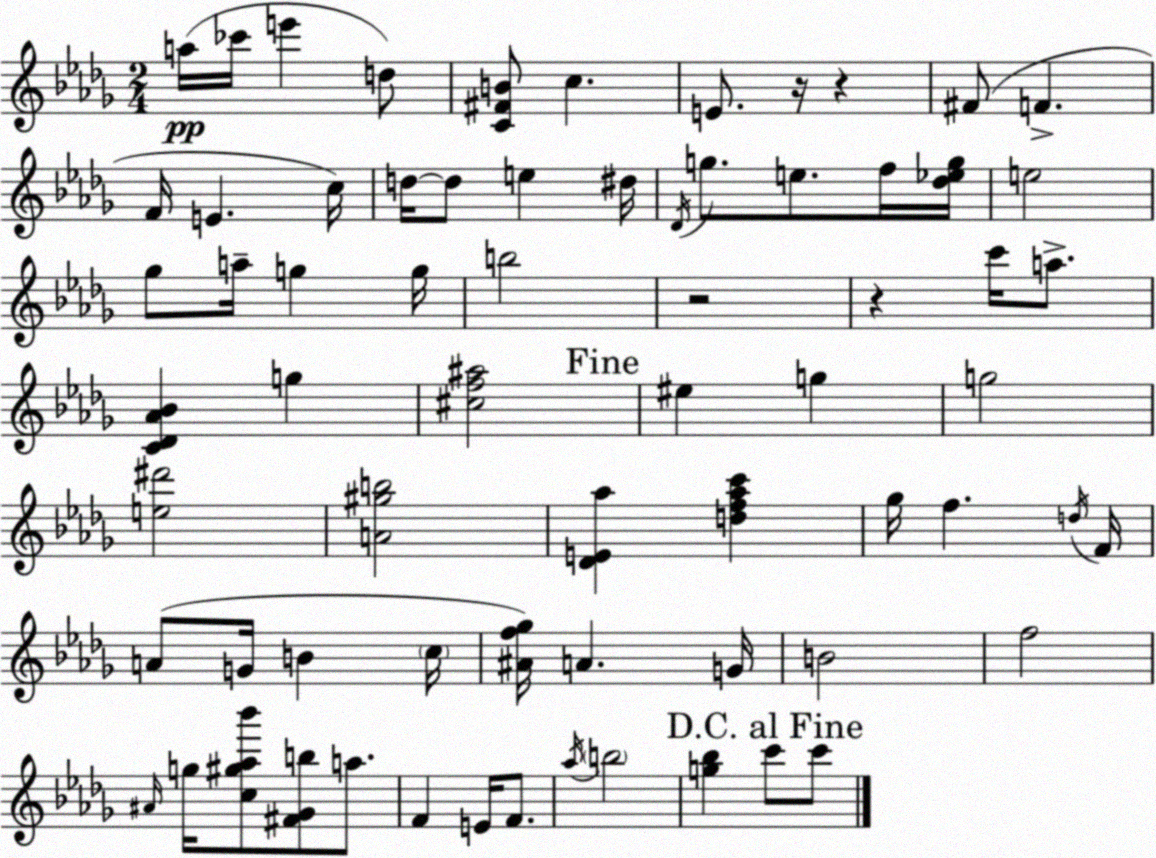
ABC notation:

X:1
T:
M:2/4
L:1/8
K:Bbm
(!pp!=a/2 _c'/2 =e'2 =d) | [C^F=B] c3 | =E3/2 z/2 z2 | (^F !accent!=F3 |
F/2 =E3 c/2) | =d/2- =d =e2 ^d/2 | {/D/2} =g3/2 =e3/2 f/2 [d_e=g]/2 | =e4 |
g !tenuto!=a/2 =g2 =g/2 | =b4 | z4 | z2 c'/2 !accent!=a3/2 |
[CDAB]2 =g2 | [^cf^a]4 "^Fine"| ^e2 =g2 | =g4 |
[=e^d']4 | [=A^g=b]4 | [D=Ea]2 [=dfac']2 | g/2 f3 {/=d/2} F/2 |
(=A =G/2 =B2 c/2 | [^Afg]/2) =A3 =G/2 | =B4 | f4 |
{^A/2} =g/2 [c^g_ab'] [^F_G=b] =a3/2 | F2 =E/2 F3/2 | {/a/2} =b4 | [=gb]2 c' c' "^D.C. al Fine"|]